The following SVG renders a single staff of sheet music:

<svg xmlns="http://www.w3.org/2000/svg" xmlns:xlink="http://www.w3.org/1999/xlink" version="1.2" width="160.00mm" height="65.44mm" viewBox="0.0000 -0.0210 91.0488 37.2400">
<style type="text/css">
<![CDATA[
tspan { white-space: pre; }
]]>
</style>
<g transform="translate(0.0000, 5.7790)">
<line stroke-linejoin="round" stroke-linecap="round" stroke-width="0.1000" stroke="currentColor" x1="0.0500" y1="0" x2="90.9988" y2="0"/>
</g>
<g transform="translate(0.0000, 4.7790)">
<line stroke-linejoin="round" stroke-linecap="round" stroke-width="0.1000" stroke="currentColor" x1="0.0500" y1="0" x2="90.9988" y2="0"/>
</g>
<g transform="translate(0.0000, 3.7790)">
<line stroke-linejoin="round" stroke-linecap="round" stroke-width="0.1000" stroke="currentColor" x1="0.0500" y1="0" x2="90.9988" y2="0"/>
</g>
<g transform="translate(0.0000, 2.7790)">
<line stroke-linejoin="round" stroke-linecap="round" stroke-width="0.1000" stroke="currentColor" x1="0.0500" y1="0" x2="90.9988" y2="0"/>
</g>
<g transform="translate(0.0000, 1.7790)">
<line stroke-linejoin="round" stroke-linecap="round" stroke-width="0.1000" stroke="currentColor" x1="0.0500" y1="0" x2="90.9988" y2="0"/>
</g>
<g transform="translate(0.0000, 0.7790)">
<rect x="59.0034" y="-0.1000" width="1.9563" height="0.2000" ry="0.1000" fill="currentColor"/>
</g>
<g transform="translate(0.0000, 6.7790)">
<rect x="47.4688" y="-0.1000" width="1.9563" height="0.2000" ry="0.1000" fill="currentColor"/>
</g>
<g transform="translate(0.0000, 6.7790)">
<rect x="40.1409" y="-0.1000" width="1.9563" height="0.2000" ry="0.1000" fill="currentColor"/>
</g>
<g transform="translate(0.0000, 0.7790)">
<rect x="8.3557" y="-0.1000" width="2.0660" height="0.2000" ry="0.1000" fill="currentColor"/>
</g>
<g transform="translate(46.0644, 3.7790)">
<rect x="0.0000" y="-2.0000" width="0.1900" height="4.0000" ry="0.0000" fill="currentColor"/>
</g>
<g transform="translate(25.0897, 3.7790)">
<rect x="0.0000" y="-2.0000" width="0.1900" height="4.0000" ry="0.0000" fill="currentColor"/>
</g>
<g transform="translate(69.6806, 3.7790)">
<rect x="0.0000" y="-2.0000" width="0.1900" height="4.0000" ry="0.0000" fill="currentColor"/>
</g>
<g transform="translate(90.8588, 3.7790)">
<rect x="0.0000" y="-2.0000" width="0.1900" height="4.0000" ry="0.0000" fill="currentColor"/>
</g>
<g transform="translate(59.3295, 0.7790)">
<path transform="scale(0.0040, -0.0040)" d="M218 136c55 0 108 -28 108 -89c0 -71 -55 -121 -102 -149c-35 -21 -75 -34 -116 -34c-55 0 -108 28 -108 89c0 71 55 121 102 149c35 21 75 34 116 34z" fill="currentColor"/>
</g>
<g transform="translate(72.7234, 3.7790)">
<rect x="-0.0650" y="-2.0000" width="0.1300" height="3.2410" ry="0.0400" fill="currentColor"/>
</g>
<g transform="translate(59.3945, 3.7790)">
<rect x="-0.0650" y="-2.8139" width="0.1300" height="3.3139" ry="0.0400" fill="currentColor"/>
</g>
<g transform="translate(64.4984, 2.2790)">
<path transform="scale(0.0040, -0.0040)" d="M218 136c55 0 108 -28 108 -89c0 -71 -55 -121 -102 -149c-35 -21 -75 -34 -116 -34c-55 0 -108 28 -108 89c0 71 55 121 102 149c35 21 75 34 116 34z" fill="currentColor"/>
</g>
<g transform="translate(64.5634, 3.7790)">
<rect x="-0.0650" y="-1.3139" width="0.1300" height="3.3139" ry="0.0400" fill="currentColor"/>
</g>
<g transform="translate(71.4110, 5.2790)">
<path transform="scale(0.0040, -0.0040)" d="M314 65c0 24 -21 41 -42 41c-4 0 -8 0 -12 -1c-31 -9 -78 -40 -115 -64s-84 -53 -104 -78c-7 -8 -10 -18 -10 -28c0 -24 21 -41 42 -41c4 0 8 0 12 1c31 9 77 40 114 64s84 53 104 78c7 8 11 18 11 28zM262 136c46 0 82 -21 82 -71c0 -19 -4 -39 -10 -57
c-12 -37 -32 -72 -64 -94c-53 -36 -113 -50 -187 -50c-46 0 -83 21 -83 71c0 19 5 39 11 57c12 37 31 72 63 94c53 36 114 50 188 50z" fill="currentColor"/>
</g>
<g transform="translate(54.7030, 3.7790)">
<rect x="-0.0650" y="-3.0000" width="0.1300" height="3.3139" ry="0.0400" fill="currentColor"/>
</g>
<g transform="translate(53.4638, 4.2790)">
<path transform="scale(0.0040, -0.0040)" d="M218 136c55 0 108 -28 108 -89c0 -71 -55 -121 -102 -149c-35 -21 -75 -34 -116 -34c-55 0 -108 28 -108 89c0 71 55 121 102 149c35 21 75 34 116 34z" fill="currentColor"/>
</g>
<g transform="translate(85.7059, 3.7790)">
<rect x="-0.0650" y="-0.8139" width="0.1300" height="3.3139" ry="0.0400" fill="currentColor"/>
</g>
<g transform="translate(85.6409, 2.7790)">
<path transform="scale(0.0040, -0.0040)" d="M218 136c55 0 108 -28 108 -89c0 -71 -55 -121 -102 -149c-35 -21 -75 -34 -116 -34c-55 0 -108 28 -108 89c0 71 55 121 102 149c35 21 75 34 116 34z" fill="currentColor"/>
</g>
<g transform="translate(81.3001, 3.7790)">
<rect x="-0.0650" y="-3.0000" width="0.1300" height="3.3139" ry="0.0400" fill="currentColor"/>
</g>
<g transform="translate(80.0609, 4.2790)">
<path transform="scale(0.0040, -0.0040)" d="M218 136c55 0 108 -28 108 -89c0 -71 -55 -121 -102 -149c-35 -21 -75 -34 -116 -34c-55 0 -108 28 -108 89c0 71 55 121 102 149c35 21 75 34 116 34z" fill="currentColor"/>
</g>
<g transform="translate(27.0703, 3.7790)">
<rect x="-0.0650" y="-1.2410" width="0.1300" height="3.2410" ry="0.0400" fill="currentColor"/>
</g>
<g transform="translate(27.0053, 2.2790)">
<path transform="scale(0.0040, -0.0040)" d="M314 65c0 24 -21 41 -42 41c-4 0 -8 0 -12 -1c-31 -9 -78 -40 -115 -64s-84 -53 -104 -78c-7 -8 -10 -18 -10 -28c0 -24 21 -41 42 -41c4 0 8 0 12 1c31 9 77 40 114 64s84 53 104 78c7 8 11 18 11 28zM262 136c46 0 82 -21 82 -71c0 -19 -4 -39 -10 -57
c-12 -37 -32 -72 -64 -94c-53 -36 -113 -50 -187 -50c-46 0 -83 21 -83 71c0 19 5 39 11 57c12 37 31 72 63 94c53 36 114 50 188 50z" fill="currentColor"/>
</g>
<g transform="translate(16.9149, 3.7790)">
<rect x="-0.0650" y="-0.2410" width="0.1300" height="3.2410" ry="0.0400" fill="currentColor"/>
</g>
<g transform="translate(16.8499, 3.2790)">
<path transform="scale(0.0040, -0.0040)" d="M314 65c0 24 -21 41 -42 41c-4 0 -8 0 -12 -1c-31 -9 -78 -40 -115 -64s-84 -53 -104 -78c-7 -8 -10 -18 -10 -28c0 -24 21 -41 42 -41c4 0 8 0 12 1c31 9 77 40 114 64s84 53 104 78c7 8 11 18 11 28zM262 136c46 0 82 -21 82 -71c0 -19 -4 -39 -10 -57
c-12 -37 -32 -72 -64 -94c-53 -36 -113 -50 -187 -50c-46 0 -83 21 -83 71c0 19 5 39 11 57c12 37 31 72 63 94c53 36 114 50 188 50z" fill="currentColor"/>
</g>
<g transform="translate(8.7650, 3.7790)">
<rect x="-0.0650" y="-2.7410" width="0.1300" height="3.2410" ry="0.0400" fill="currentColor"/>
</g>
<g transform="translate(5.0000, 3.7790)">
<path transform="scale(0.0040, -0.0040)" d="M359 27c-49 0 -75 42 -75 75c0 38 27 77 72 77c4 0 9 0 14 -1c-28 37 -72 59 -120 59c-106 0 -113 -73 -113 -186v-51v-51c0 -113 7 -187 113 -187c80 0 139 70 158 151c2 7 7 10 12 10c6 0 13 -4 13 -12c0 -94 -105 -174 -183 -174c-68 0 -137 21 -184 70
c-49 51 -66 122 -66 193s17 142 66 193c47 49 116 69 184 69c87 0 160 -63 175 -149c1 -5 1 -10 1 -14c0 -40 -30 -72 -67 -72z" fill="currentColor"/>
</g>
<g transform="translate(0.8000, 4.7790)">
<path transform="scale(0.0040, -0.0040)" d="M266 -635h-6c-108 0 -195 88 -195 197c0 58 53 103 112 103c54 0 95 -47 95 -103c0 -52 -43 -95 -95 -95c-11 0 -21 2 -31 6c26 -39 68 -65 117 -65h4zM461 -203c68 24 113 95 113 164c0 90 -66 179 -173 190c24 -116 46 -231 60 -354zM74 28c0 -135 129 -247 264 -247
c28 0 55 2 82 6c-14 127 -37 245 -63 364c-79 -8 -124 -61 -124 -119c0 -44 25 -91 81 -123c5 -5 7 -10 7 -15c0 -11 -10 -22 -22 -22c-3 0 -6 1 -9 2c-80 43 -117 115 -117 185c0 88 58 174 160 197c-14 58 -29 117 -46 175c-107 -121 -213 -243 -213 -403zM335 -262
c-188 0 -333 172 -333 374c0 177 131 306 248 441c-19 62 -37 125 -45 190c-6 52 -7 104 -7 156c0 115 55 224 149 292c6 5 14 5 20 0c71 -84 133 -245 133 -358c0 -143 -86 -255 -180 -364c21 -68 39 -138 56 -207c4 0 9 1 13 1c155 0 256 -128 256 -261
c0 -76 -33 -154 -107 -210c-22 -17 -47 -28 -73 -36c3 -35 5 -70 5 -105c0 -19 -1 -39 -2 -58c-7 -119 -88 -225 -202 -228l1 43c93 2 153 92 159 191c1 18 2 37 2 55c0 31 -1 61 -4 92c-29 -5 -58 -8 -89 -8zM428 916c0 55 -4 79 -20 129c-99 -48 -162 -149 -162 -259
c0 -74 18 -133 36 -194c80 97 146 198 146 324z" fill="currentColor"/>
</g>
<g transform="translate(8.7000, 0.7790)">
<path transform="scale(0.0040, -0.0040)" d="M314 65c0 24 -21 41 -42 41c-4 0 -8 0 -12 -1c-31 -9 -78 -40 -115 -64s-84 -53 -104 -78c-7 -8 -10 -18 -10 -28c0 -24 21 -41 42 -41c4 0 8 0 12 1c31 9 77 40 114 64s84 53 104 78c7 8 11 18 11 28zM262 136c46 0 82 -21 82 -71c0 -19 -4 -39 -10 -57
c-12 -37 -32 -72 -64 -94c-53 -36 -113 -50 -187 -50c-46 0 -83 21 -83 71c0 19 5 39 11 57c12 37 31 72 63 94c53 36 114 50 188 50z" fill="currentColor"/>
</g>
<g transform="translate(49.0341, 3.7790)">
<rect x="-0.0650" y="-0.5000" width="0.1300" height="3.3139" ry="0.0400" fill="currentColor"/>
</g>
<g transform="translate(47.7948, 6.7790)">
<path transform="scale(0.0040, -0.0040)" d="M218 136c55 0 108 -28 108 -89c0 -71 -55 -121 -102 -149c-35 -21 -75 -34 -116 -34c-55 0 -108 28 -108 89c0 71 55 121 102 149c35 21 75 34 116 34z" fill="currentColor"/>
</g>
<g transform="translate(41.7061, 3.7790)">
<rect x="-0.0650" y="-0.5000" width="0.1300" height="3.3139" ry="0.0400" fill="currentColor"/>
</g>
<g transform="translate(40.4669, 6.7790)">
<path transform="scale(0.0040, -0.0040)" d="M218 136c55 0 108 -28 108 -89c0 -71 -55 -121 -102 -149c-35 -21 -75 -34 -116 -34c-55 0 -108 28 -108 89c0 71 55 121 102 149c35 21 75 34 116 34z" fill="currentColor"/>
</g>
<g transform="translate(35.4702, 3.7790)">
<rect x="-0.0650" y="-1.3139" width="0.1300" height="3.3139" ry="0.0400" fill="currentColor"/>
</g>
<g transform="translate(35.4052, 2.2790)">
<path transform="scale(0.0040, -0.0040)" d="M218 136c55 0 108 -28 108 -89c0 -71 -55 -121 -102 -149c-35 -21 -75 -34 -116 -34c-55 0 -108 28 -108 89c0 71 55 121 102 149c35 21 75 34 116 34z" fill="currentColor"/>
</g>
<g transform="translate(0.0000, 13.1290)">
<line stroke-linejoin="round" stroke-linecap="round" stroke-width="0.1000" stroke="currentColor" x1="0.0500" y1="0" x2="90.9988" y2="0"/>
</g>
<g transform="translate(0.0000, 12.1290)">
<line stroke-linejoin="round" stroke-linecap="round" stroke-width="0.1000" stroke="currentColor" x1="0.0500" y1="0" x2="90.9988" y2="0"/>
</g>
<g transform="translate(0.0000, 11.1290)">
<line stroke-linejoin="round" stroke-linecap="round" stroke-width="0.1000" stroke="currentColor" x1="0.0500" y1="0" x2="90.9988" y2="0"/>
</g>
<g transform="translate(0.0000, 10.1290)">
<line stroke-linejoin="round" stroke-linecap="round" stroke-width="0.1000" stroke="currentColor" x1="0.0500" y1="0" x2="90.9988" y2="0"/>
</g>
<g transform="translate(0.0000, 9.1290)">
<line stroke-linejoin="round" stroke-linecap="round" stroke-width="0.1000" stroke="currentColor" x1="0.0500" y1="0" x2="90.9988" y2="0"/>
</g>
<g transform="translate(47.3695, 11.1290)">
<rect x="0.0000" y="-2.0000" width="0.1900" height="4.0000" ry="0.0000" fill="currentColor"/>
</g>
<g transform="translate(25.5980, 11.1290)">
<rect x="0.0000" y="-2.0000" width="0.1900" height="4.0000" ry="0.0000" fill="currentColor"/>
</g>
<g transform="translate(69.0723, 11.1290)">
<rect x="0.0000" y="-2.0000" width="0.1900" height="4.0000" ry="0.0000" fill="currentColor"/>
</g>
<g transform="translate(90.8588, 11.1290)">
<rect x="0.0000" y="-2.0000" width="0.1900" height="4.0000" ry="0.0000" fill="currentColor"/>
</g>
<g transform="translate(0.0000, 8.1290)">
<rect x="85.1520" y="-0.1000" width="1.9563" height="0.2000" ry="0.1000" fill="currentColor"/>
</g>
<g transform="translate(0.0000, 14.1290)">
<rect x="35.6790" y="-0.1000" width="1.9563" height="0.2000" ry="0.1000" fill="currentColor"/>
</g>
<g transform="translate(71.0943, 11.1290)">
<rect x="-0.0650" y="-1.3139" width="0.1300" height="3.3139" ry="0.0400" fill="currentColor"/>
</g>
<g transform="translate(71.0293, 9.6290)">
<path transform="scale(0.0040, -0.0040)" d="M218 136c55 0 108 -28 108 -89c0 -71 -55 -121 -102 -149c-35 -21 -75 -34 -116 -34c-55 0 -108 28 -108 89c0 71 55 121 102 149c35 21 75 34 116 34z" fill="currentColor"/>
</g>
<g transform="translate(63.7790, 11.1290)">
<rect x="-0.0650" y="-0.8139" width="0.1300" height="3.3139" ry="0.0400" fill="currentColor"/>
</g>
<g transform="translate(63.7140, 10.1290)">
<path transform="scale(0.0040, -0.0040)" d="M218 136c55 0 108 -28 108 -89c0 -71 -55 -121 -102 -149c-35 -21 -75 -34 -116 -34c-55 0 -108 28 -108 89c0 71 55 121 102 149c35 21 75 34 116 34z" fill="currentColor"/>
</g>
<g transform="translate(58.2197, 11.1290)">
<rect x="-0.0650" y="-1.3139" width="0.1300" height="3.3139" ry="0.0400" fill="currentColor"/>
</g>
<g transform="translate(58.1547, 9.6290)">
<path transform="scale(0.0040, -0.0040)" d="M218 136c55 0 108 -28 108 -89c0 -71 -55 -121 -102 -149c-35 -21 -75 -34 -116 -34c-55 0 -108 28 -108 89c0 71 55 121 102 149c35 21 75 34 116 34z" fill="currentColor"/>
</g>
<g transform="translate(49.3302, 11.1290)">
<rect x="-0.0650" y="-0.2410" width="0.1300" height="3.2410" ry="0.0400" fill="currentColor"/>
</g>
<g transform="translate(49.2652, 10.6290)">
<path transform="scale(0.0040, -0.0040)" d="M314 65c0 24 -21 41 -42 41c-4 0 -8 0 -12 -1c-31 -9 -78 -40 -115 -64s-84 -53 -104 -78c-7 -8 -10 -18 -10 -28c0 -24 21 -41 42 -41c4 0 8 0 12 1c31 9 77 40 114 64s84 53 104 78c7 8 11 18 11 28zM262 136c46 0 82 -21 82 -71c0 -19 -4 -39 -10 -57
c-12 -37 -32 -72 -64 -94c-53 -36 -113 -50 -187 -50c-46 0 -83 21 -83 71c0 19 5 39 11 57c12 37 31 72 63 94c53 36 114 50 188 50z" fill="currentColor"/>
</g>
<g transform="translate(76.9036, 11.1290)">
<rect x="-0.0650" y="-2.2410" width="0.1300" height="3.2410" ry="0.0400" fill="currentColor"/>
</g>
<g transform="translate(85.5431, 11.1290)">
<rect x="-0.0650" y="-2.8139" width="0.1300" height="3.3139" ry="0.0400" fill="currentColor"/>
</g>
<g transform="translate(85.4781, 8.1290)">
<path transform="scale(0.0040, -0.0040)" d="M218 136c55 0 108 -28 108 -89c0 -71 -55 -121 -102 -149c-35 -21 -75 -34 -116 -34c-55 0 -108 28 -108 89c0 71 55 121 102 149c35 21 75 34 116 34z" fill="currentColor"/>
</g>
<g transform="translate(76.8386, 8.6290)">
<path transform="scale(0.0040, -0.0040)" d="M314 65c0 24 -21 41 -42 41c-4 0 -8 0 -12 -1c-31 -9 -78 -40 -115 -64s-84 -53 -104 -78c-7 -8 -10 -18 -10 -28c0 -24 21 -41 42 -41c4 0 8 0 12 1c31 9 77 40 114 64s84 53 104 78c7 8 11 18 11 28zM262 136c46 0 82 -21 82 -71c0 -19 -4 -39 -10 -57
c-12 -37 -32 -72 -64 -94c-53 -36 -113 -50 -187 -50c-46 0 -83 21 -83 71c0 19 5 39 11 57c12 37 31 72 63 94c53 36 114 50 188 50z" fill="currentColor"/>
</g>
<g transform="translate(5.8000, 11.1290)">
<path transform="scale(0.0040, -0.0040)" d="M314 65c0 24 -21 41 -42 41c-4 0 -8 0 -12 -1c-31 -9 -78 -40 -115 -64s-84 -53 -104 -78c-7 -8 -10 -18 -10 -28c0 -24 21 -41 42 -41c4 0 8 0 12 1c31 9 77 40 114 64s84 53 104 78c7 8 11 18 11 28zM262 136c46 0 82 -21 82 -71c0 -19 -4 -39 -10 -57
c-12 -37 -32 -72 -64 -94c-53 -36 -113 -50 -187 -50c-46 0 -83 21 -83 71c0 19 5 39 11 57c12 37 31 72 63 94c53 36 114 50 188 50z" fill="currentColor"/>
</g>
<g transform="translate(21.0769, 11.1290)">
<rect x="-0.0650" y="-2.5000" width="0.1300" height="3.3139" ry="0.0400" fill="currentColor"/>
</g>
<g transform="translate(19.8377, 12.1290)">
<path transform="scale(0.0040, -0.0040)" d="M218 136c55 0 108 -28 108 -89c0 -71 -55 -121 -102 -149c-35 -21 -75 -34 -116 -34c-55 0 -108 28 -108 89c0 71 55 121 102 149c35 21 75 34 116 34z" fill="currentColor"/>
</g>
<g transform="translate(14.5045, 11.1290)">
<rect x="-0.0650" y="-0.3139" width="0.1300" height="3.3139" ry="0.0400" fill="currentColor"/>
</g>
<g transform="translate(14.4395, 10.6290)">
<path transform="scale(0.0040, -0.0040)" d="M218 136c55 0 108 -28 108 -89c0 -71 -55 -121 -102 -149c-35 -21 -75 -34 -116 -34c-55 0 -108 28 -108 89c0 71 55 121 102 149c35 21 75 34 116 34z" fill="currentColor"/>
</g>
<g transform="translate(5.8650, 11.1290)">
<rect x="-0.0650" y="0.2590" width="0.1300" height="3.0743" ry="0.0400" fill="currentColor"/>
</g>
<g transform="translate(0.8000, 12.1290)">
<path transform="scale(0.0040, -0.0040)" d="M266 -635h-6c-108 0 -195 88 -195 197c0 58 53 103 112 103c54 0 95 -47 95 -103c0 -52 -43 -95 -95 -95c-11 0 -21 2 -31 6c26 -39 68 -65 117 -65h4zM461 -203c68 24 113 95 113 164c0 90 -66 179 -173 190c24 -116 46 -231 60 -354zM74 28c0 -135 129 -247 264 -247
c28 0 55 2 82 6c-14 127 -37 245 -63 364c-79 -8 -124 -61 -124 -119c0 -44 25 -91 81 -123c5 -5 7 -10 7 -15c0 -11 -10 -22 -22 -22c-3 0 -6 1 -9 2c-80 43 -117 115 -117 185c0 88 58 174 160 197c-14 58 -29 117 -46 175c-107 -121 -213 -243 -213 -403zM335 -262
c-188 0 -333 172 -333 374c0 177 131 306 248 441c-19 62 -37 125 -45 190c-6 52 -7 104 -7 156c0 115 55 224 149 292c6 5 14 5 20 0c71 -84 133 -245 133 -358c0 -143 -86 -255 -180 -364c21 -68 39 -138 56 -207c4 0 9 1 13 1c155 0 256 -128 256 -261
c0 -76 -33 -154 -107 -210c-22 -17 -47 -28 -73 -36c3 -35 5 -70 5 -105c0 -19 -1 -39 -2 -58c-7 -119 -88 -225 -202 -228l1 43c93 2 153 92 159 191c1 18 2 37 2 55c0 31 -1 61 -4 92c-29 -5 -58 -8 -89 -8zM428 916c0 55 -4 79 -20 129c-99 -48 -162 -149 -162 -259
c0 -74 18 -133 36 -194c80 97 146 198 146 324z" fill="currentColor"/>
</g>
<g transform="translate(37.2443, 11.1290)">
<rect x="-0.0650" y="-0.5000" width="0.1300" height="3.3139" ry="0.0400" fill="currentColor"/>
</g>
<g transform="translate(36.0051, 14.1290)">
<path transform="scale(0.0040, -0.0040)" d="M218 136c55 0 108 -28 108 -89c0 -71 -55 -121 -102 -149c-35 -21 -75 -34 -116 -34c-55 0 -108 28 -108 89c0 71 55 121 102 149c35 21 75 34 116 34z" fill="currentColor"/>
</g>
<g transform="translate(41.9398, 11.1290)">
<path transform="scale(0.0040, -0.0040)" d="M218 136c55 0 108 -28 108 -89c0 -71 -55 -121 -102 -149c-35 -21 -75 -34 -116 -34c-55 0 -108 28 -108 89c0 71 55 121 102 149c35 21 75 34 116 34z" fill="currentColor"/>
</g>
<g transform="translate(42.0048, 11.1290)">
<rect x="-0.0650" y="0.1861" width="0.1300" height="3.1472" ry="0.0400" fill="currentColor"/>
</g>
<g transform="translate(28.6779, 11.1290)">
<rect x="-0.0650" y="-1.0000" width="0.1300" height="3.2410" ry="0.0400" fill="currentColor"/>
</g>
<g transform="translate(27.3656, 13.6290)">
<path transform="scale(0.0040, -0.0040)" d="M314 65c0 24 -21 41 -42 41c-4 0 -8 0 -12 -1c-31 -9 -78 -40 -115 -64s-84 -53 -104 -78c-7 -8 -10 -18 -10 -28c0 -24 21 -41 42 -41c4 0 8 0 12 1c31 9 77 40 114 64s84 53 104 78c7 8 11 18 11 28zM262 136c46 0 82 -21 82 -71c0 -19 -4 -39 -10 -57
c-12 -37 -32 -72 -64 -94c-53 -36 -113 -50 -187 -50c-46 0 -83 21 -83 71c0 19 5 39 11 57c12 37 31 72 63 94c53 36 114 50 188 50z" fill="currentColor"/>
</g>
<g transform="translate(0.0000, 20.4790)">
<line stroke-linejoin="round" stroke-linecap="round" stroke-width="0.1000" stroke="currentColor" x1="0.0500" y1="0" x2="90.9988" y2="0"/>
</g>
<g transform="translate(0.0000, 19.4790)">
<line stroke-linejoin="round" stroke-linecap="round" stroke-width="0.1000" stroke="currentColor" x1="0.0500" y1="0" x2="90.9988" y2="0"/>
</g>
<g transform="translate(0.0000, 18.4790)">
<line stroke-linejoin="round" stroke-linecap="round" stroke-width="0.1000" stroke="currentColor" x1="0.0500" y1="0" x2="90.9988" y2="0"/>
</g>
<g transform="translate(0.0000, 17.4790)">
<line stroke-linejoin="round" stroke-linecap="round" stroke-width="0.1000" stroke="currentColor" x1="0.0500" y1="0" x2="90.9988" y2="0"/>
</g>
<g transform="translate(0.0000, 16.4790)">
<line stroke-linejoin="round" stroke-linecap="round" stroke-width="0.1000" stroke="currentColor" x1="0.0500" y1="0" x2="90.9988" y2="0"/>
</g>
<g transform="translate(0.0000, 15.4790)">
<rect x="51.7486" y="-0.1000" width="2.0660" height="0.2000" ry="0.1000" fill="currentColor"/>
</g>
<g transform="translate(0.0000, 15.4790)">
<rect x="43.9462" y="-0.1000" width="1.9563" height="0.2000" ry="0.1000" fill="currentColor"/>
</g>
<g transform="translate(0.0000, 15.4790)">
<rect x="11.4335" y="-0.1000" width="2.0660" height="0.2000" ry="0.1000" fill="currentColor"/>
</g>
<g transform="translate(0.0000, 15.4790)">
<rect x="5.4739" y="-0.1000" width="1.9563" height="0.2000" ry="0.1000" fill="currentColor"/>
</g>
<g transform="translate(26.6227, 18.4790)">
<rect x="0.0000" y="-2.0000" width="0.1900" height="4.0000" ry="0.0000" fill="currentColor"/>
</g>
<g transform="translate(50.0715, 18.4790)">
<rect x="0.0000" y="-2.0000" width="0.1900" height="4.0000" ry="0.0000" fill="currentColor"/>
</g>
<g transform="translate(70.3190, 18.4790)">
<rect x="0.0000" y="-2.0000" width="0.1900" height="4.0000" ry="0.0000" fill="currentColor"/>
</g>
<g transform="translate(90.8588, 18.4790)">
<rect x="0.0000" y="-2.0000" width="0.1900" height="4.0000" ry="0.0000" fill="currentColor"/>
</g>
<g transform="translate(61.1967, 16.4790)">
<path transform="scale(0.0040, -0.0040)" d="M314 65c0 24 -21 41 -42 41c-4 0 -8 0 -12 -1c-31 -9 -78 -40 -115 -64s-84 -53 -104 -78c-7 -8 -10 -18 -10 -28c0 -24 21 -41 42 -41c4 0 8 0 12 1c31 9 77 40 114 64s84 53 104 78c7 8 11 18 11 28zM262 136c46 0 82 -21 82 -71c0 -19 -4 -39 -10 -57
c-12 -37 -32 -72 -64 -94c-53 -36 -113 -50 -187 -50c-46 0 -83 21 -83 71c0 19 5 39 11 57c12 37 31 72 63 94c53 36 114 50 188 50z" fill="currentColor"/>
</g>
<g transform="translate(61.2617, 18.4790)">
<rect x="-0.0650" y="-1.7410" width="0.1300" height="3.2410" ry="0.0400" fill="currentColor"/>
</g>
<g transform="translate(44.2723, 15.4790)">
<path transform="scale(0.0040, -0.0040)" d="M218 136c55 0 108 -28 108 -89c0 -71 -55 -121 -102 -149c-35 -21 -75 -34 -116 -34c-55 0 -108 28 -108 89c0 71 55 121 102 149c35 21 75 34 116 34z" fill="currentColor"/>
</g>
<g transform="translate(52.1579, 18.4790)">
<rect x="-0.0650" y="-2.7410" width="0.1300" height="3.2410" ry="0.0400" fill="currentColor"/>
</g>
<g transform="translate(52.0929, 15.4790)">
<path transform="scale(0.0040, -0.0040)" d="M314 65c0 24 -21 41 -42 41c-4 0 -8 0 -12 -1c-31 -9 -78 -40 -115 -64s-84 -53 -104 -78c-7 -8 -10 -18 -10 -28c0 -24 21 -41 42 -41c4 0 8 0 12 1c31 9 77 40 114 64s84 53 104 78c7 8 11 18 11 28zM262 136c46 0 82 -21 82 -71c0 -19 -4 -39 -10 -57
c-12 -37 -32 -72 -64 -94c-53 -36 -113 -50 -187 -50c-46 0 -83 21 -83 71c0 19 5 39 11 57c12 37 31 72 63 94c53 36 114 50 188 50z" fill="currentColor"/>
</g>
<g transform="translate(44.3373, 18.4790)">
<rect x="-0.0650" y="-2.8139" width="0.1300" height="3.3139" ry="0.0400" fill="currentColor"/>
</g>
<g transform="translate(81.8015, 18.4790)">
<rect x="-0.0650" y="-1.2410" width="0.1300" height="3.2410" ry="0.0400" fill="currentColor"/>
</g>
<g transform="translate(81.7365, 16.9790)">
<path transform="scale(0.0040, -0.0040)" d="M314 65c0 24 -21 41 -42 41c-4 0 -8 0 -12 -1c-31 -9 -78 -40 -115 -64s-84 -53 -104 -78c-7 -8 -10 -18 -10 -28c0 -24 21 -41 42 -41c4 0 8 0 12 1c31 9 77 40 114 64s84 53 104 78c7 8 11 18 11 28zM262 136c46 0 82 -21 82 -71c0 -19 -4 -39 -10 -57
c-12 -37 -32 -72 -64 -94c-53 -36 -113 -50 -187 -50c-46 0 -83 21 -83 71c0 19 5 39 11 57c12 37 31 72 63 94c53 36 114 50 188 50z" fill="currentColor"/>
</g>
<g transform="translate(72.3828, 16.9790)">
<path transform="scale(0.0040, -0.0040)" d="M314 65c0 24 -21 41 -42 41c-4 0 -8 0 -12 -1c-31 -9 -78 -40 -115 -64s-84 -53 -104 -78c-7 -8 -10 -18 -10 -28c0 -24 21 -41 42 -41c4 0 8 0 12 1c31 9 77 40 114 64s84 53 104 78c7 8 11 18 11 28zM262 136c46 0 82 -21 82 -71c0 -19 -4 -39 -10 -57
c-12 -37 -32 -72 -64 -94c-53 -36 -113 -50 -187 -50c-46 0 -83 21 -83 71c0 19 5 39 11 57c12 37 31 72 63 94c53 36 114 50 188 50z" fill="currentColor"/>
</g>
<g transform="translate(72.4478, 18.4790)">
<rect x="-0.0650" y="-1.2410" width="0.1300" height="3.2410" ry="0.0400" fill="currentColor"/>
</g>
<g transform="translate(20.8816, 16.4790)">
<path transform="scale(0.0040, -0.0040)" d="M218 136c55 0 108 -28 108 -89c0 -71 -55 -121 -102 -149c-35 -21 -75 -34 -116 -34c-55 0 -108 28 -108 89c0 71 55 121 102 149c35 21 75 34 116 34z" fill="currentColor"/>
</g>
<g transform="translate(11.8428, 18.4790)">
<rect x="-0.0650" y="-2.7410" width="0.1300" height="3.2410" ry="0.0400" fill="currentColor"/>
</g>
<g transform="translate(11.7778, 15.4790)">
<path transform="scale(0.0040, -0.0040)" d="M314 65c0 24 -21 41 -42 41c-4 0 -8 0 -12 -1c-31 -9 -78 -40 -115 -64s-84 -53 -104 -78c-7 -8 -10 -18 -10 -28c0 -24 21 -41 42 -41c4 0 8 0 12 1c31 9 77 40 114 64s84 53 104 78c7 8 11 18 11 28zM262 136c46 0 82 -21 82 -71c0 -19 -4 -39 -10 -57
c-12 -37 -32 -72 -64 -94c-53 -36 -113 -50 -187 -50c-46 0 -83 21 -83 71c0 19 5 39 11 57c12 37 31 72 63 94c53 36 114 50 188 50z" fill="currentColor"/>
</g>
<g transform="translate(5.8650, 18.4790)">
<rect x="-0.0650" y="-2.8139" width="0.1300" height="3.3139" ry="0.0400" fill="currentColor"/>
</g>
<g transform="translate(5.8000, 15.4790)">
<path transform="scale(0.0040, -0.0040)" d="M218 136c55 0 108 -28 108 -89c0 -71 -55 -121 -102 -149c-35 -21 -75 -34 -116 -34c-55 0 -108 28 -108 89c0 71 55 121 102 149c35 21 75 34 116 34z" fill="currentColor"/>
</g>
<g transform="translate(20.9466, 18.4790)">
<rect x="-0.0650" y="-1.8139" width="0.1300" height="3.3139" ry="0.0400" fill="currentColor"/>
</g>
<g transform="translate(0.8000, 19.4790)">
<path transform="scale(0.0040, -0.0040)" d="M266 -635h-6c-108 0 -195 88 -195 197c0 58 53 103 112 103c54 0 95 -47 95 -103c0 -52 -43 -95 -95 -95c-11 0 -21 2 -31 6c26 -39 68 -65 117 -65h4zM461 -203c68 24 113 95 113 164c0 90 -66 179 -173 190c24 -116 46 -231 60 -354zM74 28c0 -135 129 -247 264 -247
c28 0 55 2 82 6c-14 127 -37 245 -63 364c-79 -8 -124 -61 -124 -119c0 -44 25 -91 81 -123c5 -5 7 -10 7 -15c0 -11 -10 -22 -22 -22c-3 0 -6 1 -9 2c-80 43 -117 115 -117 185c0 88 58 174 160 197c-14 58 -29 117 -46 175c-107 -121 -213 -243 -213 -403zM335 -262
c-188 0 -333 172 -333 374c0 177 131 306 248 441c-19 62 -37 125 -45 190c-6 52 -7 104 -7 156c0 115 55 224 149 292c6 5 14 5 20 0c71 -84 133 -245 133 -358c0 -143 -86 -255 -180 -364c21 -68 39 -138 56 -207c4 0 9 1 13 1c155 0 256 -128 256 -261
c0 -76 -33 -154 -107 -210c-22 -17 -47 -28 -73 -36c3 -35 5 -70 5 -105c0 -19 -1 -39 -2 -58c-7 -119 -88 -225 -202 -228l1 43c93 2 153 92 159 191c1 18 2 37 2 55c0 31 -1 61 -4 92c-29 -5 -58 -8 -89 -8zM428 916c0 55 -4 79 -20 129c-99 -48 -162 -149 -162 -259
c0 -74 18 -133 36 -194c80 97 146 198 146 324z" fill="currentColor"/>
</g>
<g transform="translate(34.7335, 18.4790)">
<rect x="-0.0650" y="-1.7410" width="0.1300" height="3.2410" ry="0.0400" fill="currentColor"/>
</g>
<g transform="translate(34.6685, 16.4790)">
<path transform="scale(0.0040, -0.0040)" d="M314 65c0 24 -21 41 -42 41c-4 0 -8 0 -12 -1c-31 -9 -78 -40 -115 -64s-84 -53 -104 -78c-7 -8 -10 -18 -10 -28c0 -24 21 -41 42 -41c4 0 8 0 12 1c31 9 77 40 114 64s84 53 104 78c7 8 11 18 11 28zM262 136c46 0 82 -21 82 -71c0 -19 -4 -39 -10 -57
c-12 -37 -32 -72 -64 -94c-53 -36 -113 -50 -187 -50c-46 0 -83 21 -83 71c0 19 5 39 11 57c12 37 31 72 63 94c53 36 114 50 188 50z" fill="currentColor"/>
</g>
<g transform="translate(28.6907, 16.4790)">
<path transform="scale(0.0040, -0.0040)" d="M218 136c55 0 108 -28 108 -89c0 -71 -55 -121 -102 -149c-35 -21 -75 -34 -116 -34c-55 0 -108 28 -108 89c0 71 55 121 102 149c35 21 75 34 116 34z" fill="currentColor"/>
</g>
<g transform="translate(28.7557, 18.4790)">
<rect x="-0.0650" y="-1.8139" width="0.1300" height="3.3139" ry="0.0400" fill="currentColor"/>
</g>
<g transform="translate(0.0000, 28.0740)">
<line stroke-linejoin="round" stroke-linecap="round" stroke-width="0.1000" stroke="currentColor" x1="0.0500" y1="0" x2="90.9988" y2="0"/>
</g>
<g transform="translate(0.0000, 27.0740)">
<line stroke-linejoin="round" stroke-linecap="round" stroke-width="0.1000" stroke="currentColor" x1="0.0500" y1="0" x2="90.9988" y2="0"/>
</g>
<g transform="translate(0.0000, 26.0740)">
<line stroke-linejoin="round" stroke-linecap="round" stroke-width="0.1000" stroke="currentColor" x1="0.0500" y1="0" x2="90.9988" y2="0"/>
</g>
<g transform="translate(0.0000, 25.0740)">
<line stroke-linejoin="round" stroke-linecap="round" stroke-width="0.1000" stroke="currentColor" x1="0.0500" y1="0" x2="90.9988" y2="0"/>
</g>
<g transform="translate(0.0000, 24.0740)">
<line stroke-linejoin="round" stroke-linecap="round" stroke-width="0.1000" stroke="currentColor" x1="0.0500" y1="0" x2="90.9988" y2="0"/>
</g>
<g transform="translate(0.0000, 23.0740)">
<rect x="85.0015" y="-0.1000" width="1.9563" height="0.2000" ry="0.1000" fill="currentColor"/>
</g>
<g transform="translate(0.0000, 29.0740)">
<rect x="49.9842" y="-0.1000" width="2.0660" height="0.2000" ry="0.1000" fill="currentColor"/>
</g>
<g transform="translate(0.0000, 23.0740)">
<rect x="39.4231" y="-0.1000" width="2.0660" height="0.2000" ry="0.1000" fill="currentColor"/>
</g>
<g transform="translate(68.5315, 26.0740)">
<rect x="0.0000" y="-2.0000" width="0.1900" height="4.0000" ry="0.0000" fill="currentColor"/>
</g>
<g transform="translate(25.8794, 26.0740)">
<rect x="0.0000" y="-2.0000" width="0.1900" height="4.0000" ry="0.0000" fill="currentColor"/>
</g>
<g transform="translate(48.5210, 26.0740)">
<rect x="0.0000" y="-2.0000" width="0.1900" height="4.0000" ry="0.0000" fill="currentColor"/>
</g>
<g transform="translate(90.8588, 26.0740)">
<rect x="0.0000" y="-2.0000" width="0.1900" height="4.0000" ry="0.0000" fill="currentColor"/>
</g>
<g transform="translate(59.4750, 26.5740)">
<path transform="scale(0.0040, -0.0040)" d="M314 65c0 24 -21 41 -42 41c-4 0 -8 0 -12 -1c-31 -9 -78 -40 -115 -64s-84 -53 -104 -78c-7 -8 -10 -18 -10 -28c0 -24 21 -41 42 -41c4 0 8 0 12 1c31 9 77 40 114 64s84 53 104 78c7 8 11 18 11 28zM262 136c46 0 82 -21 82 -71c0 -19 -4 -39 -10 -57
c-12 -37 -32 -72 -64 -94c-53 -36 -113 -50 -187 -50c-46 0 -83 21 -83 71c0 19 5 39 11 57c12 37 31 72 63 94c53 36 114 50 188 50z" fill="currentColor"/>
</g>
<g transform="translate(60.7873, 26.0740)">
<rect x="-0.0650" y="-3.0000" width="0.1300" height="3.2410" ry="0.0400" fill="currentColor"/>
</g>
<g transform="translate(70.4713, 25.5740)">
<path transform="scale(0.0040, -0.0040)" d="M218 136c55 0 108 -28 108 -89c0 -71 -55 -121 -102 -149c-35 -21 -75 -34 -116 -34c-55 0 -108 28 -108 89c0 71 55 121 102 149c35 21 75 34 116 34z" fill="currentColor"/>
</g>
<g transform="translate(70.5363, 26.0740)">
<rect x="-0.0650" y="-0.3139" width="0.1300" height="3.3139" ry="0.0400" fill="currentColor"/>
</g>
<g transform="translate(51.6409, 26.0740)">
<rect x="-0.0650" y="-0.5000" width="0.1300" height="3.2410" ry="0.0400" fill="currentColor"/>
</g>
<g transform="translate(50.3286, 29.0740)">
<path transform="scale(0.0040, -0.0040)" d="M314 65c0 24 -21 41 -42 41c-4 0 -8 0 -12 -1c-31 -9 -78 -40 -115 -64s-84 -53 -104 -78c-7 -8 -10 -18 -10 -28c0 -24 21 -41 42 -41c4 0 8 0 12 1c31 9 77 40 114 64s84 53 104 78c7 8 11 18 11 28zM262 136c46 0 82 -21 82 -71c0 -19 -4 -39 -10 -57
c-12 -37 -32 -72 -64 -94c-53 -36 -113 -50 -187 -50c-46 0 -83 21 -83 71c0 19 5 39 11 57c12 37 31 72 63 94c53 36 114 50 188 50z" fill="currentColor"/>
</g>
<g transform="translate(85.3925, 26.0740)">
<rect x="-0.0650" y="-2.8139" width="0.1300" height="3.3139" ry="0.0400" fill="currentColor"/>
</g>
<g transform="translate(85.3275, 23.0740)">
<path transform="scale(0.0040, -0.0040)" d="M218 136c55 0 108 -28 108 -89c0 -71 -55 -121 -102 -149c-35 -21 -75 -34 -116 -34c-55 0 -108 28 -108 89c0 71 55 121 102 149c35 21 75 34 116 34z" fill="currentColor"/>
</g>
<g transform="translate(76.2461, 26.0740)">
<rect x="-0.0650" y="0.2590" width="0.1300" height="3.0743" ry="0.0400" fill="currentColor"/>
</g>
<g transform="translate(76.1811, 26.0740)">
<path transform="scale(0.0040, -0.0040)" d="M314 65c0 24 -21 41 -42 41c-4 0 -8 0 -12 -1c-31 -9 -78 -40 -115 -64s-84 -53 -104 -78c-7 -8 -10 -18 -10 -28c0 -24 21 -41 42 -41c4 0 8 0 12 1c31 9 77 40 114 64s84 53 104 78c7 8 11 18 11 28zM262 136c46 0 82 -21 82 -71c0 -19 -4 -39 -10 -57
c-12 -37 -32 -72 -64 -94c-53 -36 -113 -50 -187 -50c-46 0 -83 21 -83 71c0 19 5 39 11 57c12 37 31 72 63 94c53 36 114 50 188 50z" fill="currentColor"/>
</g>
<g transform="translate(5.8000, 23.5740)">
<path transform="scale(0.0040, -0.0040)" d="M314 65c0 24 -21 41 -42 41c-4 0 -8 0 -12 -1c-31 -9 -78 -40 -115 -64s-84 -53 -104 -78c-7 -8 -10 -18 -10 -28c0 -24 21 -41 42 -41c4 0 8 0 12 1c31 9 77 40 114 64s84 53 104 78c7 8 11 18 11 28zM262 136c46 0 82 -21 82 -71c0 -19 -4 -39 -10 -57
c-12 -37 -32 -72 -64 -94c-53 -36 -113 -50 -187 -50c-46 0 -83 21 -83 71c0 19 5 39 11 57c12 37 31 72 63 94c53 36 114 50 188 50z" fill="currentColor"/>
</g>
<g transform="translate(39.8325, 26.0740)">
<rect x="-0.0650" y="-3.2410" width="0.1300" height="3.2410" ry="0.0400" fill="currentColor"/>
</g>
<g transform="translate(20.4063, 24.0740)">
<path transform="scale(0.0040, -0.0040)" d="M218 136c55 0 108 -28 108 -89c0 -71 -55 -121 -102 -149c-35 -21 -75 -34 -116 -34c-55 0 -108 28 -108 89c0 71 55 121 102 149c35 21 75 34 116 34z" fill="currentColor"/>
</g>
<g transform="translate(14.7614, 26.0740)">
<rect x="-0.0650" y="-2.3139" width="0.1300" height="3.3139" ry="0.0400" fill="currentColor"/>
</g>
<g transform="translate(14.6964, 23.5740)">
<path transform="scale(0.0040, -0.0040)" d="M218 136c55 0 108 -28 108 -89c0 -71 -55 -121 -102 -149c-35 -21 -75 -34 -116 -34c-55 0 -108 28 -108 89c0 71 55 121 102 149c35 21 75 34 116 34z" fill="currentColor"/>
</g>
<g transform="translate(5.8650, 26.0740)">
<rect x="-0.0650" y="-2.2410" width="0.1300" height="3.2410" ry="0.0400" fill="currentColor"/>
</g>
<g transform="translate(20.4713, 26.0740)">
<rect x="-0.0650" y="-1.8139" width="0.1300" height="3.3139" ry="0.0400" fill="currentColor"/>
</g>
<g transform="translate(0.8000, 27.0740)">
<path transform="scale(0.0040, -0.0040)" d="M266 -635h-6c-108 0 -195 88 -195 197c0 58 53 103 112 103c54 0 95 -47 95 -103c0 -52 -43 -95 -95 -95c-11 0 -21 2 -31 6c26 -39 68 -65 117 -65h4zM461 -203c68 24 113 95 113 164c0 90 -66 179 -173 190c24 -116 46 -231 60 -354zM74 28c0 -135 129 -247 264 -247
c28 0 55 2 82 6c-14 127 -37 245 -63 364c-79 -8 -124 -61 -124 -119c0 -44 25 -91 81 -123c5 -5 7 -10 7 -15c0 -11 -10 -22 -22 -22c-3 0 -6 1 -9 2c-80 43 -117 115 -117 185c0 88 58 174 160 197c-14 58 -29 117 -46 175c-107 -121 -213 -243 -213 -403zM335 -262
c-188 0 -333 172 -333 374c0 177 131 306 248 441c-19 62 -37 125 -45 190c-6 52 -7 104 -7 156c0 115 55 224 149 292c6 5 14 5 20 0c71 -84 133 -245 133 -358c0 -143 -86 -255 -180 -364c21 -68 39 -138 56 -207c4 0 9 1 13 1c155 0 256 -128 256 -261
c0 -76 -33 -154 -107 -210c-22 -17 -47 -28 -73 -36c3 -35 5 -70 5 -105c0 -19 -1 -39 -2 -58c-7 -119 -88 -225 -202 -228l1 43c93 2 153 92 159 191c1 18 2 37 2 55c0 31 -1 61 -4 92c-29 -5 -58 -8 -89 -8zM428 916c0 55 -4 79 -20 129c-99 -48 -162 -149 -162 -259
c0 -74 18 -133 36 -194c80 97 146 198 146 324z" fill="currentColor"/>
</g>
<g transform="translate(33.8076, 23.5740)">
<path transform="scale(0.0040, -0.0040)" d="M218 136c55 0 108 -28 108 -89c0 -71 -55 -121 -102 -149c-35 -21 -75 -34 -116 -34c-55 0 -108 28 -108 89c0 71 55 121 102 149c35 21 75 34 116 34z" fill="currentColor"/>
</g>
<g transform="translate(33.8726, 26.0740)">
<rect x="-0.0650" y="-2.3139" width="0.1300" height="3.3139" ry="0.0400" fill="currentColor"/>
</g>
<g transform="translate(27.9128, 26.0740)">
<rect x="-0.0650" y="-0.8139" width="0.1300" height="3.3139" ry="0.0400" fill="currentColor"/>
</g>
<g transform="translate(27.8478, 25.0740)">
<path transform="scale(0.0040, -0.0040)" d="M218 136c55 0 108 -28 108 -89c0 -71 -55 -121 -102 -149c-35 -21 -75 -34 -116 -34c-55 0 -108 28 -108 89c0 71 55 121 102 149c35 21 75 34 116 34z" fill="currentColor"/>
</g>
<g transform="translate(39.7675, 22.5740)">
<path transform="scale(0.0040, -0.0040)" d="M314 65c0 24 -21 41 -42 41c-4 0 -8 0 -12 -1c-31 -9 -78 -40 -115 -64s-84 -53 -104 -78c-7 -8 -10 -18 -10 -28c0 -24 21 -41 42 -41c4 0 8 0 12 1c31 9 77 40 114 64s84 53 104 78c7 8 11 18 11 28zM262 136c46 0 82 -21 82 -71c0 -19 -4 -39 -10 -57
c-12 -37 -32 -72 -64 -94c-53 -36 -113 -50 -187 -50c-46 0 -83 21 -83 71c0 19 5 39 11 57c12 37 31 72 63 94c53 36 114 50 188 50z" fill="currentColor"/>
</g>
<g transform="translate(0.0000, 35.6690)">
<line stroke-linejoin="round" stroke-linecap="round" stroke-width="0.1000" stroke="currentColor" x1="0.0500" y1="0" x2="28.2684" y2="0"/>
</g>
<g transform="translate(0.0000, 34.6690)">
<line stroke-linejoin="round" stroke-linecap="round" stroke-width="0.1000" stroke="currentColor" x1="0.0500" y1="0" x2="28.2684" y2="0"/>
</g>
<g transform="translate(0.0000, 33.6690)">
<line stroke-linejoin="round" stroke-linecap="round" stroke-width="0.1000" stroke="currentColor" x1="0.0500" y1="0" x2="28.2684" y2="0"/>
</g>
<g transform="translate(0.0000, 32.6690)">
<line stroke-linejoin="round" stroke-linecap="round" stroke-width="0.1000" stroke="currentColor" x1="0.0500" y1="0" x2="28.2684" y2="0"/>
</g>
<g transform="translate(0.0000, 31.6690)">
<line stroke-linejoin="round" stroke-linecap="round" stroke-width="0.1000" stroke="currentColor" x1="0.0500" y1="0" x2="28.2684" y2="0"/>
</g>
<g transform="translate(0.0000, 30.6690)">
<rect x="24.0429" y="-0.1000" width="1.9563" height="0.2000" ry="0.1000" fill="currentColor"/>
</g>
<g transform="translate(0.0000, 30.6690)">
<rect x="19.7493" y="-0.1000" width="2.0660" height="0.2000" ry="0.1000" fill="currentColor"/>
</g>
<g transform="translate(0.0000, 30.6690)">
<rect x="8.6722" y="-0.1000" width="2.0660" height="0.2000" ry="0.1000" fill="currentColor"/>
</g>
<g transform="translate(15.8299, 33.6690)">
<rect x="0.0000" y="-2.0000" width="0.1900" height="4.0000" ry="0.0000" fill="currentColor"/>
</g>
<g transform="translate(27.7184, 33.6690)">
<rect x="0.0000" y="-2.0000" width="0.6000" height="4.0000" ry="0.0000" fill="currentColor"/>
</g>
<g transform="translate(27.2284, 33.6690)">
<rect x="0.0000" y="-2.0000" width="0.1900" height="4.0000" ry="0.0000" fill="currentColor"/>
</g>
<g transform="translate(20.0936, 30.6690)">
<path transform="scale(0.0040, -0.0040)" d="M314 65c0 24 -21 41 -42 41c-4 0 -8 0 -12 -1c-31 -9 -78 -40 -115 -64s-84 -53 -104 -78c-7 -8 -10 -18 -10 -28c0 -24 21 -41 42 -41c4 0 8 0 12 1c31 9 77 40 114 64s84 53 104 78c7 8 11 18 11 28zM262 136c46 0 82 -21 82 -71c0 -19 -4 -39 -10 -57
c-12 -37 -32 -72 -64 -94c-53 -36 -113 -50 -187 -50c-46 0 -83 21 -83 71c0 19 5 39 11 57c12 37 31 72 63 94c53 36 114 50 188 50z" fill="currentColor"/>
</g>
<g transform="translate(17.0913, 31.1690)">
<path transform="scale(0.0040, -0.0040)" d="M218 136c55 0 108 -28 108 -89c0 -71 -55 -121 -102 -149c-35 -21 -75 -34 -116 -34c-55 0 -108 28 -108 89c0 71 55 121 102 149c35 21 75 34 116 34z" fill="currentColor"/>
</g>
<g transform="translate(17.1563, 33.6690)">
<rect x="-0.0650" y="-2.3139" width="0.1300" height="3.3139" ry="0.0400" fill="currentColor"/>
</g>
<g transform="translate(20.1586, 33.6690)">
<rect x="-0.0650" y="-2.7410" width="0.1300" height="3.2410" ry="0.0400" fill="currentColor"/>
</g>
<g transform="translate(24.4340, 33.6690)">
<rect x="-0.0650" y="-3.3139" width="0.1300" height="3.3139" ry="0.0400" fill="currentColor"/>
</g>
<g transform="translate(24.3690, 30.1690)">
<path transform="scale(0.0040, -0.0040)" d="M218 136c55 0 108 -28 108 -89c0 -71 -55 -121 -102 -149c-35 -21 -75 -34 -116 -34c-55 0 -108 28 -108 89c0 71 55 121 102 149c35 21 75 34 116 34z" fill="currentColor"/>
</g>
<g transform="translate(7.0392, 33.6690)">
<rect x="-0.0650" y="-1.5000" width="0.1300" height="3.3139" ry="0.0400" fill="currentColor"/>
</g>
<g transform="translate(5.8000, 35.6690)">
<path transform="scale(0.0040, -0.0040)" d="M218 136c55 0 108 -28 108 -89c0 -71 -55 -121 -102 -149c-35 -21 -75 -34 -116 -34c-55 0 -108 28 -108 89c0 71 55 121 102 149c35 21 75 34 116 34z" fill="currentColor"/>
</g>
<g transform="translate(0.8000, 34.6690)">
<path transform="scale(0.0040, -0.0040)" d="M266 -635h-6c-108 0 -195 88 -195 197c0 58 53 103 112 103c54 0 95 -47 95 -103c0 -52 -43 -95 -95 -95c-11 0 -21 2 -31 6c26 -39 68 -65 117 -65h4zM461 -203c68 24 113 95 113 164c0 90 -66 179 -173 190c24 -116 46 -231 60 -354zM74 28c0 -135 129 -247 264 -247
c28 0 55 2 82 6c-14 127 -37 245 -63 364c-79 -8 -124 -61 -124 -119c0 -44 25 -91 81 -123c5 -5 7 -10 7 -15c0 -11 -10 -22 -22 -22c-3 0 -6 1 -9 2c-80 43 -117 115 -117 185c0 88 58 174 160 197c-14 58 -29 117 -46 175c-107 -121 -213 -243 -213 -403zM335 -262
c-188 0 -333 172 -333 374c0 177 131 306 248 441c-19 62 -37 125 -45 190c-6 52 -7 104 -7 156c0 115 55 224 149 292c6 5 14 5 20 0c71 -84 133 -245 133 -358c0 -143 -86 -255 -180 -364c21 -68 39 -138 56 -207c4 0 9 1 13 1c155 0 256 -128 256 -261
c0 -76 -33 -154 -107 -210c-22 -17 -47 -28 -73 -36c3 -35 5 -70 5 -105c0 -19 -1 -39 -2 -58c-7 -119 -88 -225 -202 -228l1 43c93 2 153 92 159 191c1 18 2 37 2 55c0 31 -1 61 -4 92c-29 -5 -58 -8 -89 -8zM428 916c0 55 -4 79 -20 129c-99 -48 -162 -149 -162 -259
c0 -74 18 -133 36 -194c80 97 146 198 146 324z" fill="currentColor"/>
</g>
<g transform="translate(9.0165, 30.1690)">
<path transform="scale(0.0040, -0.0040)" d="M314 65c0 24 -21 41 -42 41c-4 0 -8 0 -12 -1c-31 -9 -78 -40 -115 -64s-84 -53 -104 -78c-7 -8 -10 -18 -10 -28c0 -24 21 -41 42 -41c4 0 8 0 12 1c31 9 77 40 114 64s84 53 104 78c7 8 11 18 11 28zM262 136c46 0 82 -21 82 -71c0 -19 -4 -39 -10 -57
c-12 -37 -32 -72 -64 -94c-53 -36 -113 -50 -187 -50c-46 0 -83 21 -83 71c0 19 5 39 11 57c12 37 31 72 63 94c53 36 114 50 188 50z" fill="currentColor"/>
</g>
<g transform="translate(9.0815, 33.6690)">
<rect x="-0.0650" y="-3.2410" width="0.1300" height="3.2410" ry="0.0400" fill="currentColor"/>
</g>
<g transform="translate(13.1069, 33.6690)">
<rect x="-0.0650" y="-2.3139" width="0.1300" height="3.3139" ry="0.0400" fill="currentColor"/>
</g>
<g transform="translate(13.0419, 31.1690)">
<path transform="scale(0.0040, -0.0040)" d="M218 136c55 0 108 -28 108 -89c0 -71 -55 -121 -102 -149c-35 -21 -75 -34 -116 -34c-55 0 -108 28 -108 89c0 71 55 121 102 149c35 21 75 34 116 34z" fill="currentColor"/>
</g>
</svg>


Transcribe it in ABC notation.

X:1
T:
M:C
L:1/8
K:C
a4 c4 | e4 e2 C2 | C2 A2 a2 e2 | F4 A2 d2 |
B4 c2 G2 | D4 C2 B2 | c4 e2 d2 | e2 g4 a2 |
a2 a4 f2 | f2 f4 a2 | a4 f4 | e4 e4 |
g4 g2 f2 | d2 g2 b4 | C4 A4 | c2 B4 a2 |
E2 b4 g2 | g2 a4 b2 |]